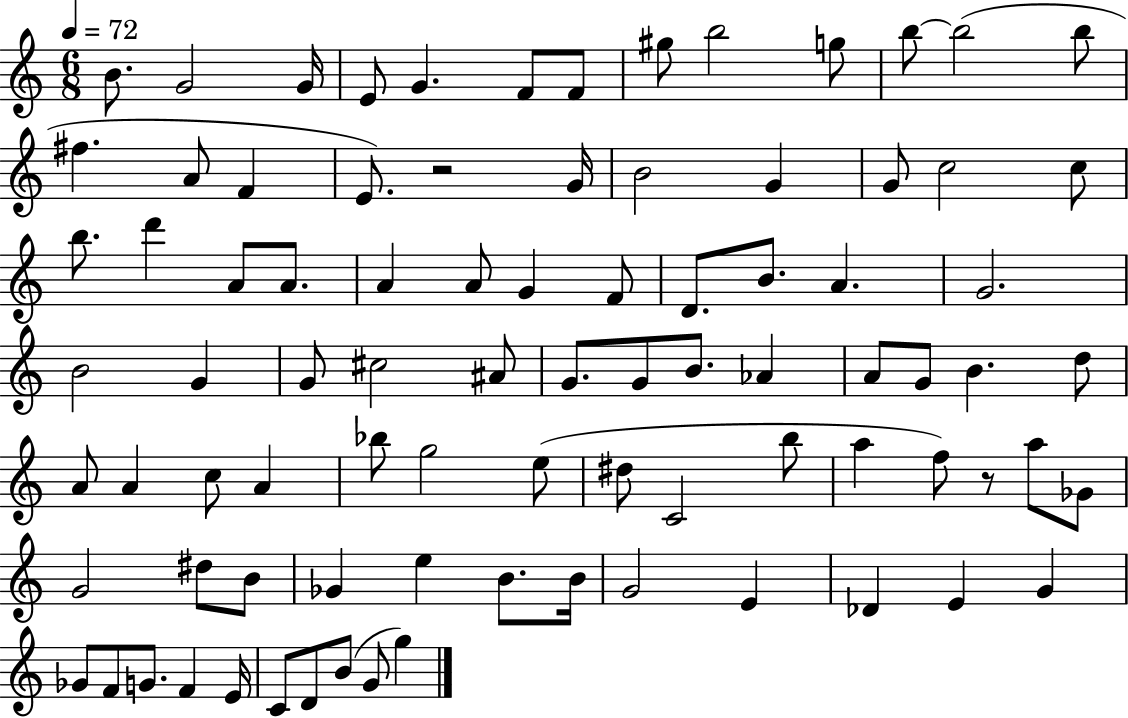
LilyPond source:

{
  \clef treble
  \numericTimeSignature
  \time 6/8
  \key c \major
  \tempo 4 = 72
  b'8. g'2 g'16 | e'8 g'4. f'8 f'8 | gis''8 b''2 g''8 | b''8~ b''2( b''8 | \break fis''4. a'8 f'4 | e'8.) r2 g'16 | b'2 g'4 | g'8 c''2 c''8 | \break b''8. d'''4 a'8 a'8. | a'4 a'8 g'4 f'8 | d'8. b'8. a'4. | g'2. | \break b'2 g'4 | g'8 cis''2 ais'8 | g'8. g'8 b'8. aes'4 | a'8 g'8 b'4. d''8 | \break a'8 a'4 c''8 a'4 | bes''8 g''2 e''8( | dis''8 c'2 b''8 | a''4 f''8) r8 a''8 ges'8 | \break g'2 dis''8 b'8 | ges'4 e''4 b'8. b'16 | g'2 e'4 | des'4 e'4 g'4 | \break ges'8 f'8 g'8. f'4 e'16 | c'8 d'8 b'8( g'8 g''4) | \bar "|."
}